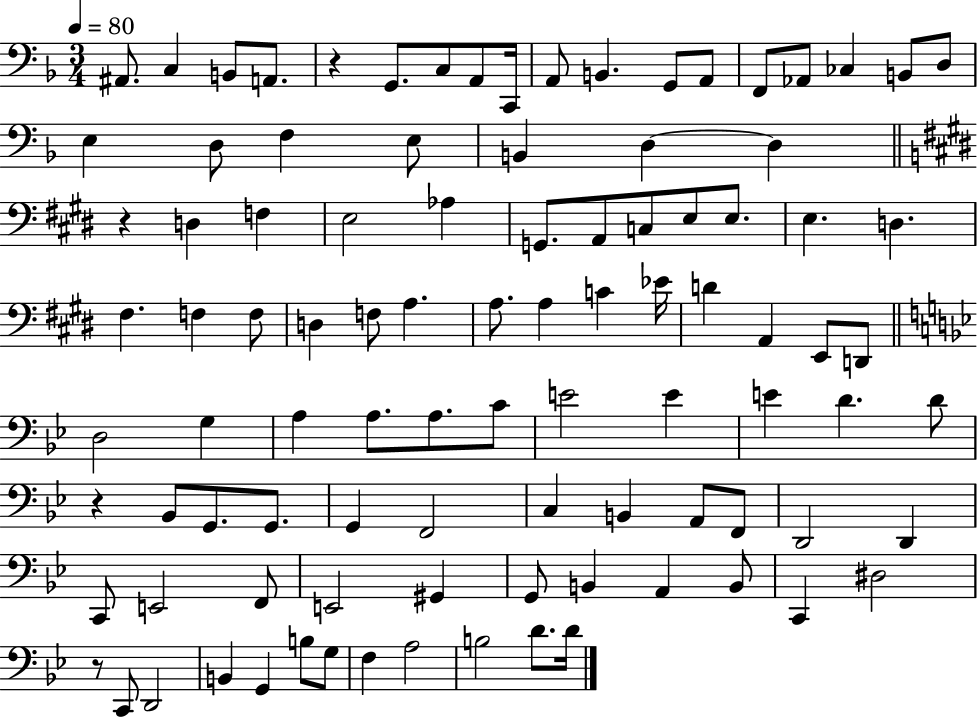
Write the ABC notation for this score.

X:1
T:
M:3/4
L:1/8
Q:1/4=80
K:F clef=bass
^A,,3/2 C,2 =B,, =A,,3/2 | z2 G,,3/2 C, A,, C,,/2 | A,, =B,,3 G,, A,, | F,, _A,, _C,2 =B,, D, |
E,2 D, F,2 E, | =B,,2 D,2- D,2 ||
K:E clef=bass
z2 =D,2 =F,2 | E,4 _A,2 | =G,,3/2 A,, =C, E, E,3/2 | E,3 =D,3 |
F,3 =F,2 =F, | =D,2 =F, A,3 | A,3/2 A,2 =C2 _E/2 | =D2 A,,2 E,, =D,, ||
K:Bb clef=bass
D,4 G,2 | A,2 A,3/2 A,3/2 C | =E4 =E2 | =E2 D3 D |
z2 B,, G,,3/2 G,,3/2 | G,,2 F,,4 | C,2 =B,,2 A,, F,, | D,,4 D,,2 |
C,, =E,,4 F,, | =E,,4 ^G,,2 | G,, =B,,2 A,,2 =B,, | C,,2 ^D,4 |
z C,, D,,4 | =B,,2 G,,2 =B, G, | F,2 A,4 | =B,4 D3/2 D/2 |]